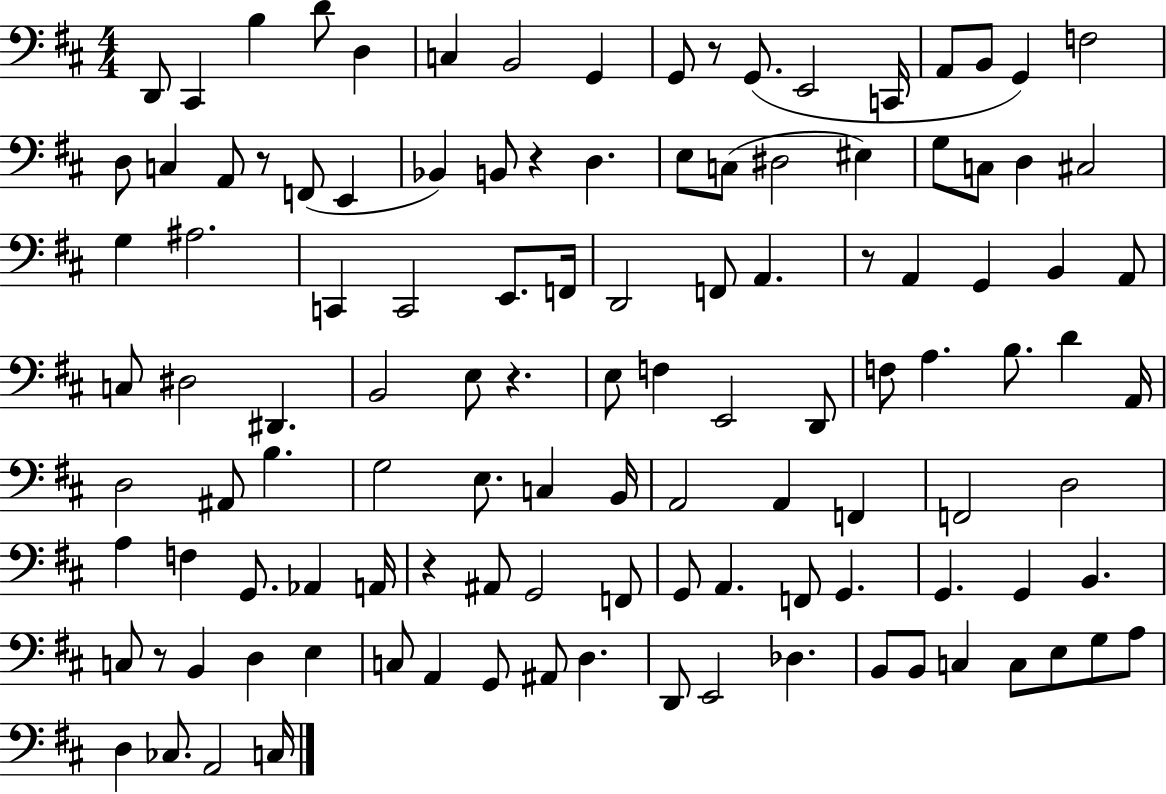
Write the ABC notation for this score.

X:1
T:
M:4/4
L:1/8
K:D clef=bass
D,, C,,2 B,2 D D,2 | =C,2 B,,4 G,,2 | G,, z (G,,3/2 E,,4 =C,,/2 | A,, B,, G,,2) =F,4 |
D, =C,2 A,, z (=F,, E,,2 | _B,,2) =B,, z2 D,3 | E, (=C, ^D,4 ^E,2) | G, =C, D,2 ^C,4 |
G,2 ^A,6 | =C,,2 =C,,4 E,,3/2 =F,,/2 | D,,4 =F,, A,,3 | z A,,2 G,,2 B,,2 A,, |
=C, ^D,4 ^D,,3 | B,,4 E, z3 | E, =F,2 E,,4 D,, | =F, A,3 B,3/2 D2 A,,/2 |
D,4 ^A,, B,3 | G,4 E,3/2 =C,2 B,,/2 | A,,4 A,,2 =F,,2 | =F,,4 D,4 |
A,2 =F,2 G,,3/2 _A,,2 =A,,/2 | z2 ^A,, G,,4 =F,, | G,, A,,3 =F,, G,,3 | G,,3 G,,2 B,,3 |
=C, z B,,2 D,2 E,2 | =C, A,,2 G,, ^A,, D,3 | D,, E,,4 _D,3 | B,, B,, =C,2 =C, E, G, A, |
D,2 _C,3/2 A,,4 =C,/2 |]